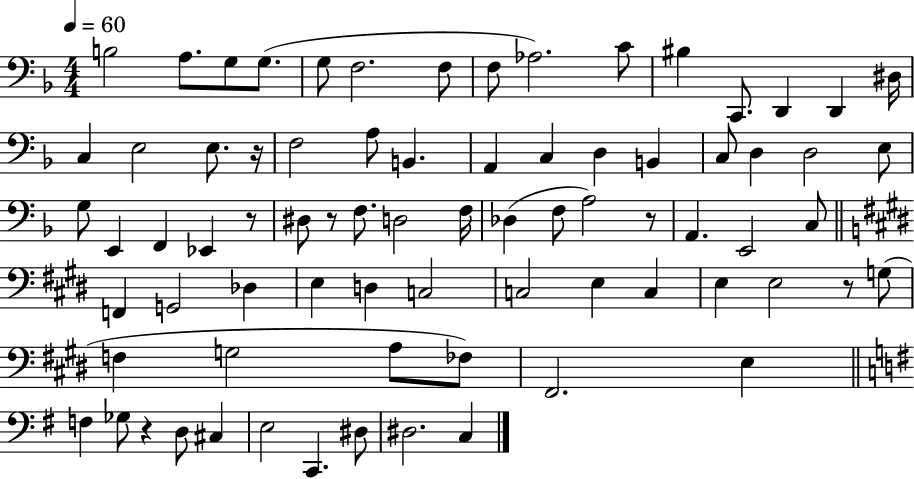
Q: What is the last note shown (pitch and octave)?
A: C3